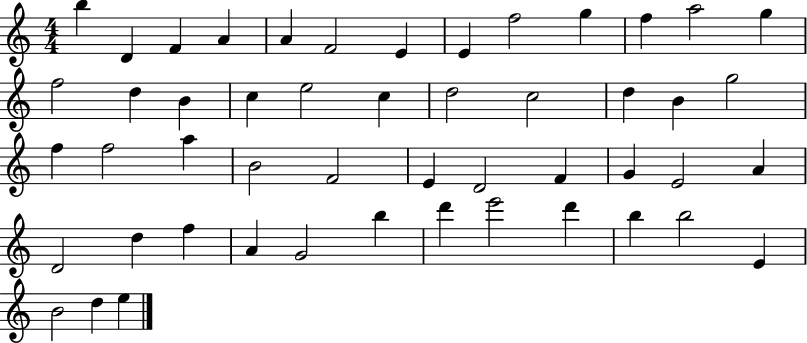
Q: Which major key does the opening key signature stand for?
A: C major